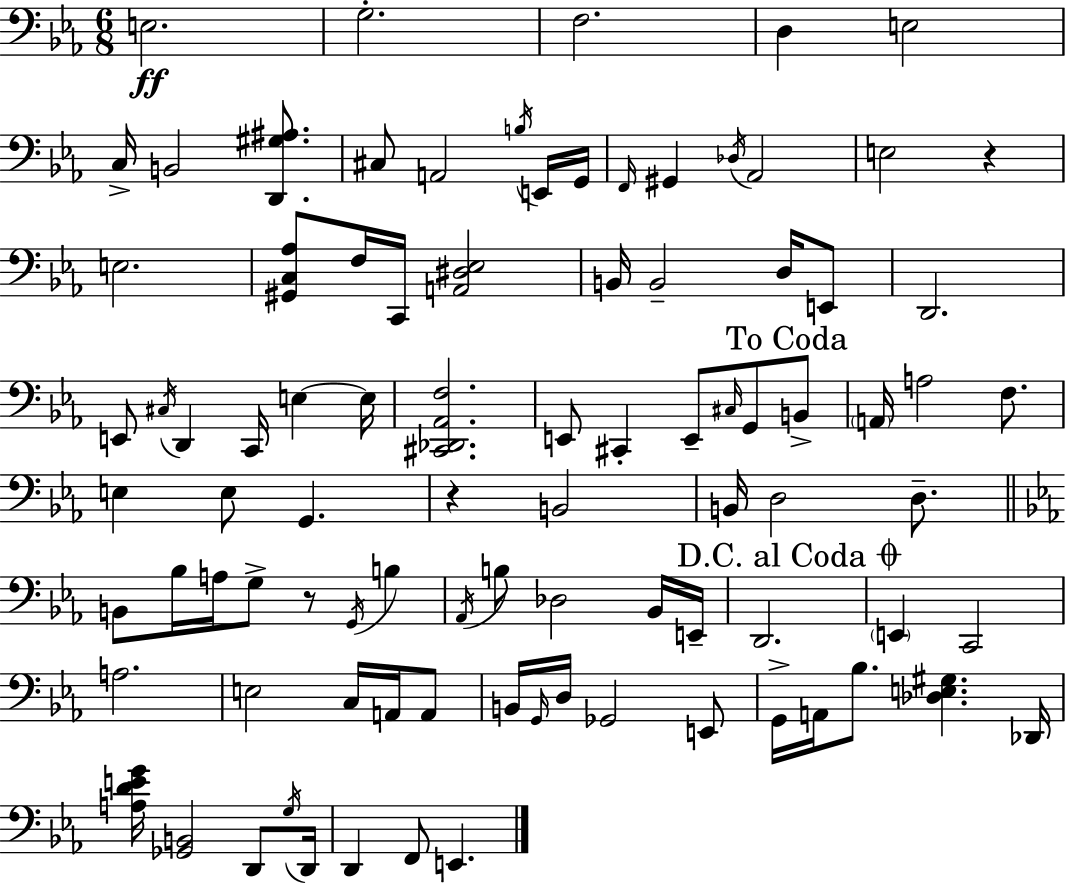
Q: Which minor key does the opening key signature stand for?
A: C minor